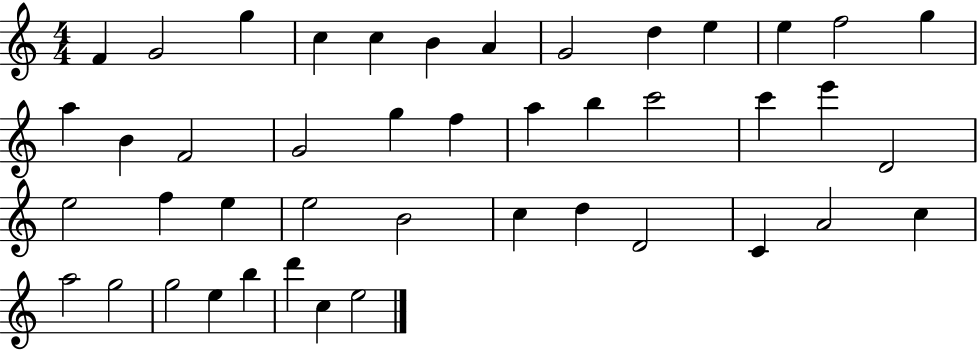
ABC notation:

X:1
T:
M:4/4
L:1/8
K:C
F2 G4 g2 | c2 c2 B2 A2 | G4 d2 e2 | e2 f4 g2 |
a2 B2 F4 | G4 g2 f2 | a2 b2 c'4 | c'2 e'2 D4 |
e4 f2 e2 | e4 B4 | c2 d2 D4 | C2 A4 c2 |
a4 g4 | g4 e2 b2 | d'2 c2 e4 |]